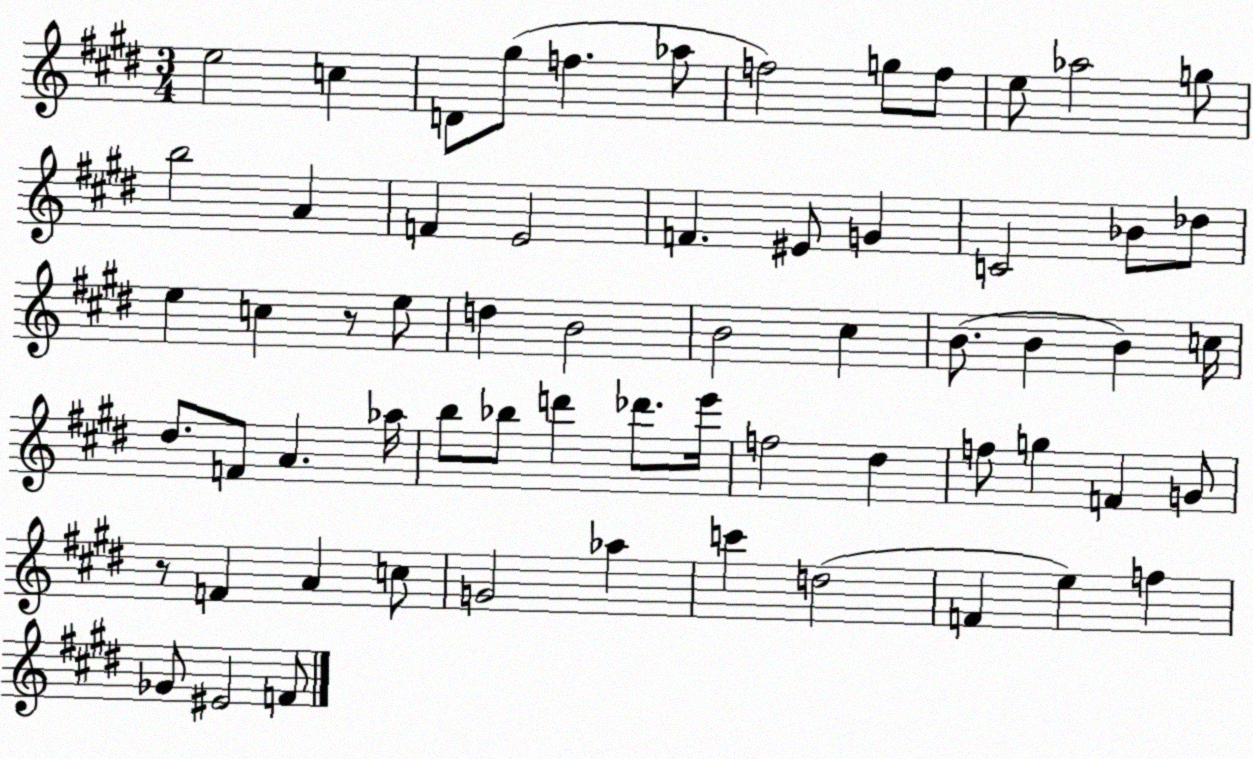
X:1
T:
M:3/4
L:1/8
K:E
e4 =c2 | =D (g =f3 _a | =f4) =g =f | e _a4 =g |
b4 A2 | =F2 E4 | =F3 ^E =G2 | =C4 _B _d |
e2 =c2 z e | =d2 B4 | B4 c2 | (B3/2 B2 B2) =c/2 |
d3/2 =F A3 _a/2 | b _b =d'2 _d'3/2 e'/2 | =f4 d2 | =f =g2 =F2 =G |
z =F2 A2 =c | =G4 _a2 | =c'2 (=d4 | =F2 e2) =f2 |
_G ^E4 =F |]